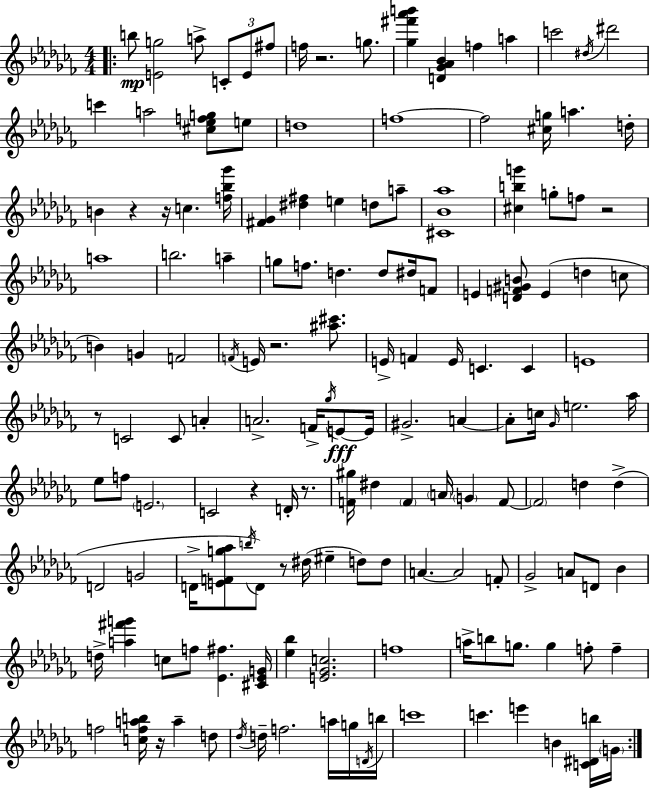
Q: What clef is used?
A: treble